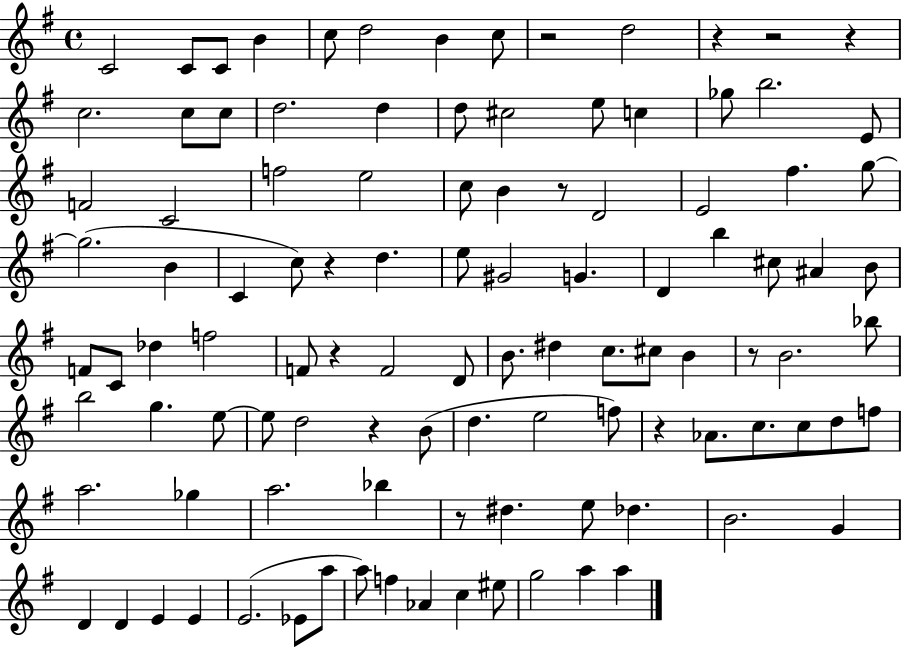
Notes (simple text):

C4/h C4/e C4/e B4/q C5/e D5/h B4/q C5/e R/h D5/h R/q R/h R/q C5/h. C5/e C5/e D5/h. D5/q D5/e C#5/h E5/e C5/q Gb5/e B5/h. E4/e F4/h C4/h F5/h E5/h C5/e B4/q R/e D4/h E4/h F#5/q. G5/e G5/h. B4/q C4/q C5/e R/q D5/q. E5/e G#4/h G4/q. D4/q B5/q C#5/e A#4/q B4/e F4/e C4/e Db5/q F5/h F4/e R/q F4/h D4/e B4/e. D#5/q C5/e. C#5/e B4/q R/e B4/h. Bb5/e B5/h G5/q. E5/e E5/e D5/h R/q B4/e D5/q. E5/h F5/e R/q Ab4/e. C5/e. C5/e D5/e F5/e A5/h. Gb5/q A5/h. Bb5/q R/e D#5/q. E5/e Db5/q. B4/h. G4/q D4/q D4/q E4/q E4/q E4/h. Eb4/e A5/e A5/e F5/q Ab4/q C5/q E#5/e G5/h A5/q A5/q